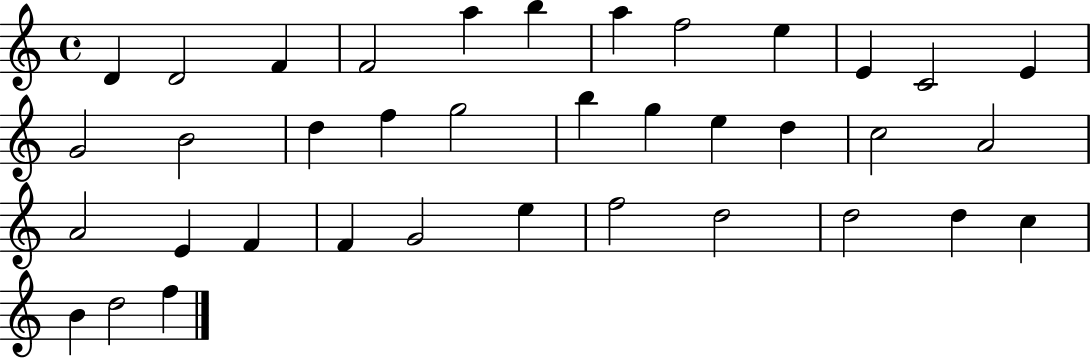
{
  \clef treble
  \time 4/4
  \defaultTimeSignature
  \key c \major
  d'4 d'2 f'4 | f'2 a''4 b''4 | a''4 f''2 e''4 | e'4 c'2 e'4 | \break g'2 b'2 | d''4 f''4 g''2 | b''4 g''4 e''4 d''4 | c''2 a'2 | \break a'2 e'4 f'4 | f'4 g'2 e''4 | f''2 d''2 | d''2 d''4 c''4 | \break b'4 d''2 f''4 | \bar "|."
}